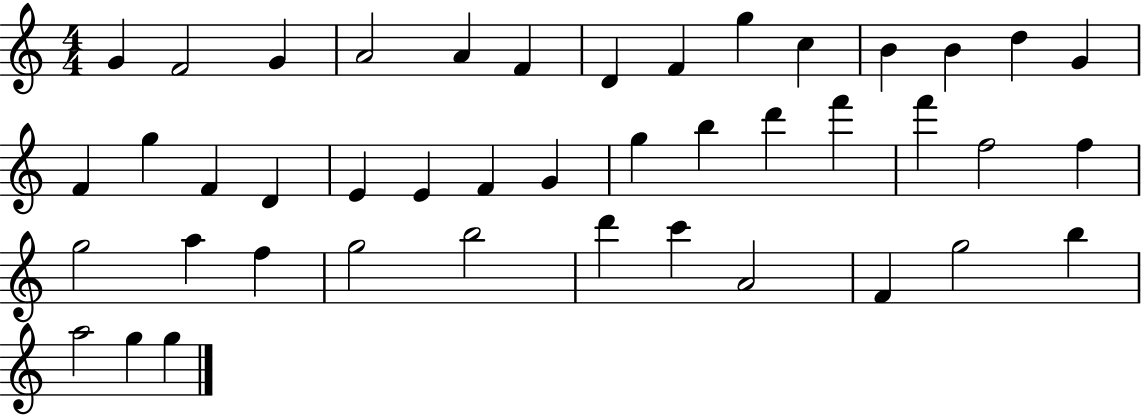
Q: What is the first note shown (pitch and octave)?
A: G4